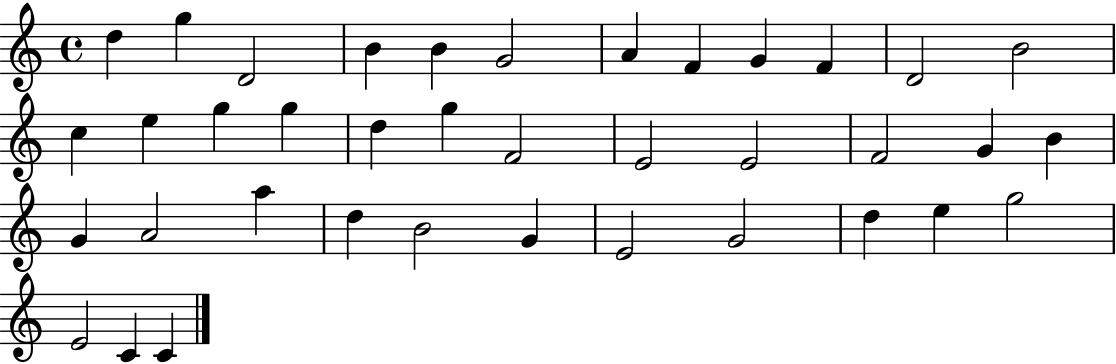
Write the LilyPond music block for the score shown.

{
  \clef treble
  \time 4/4
  \defaultTimeSignature
  \key c \major
  d''4 g''4 d'2 | b'4 b'4 g'2 | a'4 f'4 g'4 f'4 | d'2 b'2 | \break c''4 e''4 g''4 g''4 | d''4 g''4 f'2 | e'2 e'2 | f'2 g'4 b'4 | \break g'4 a'2 a''4 | d''4 b'2 g'4 | e'2 g'2 | d''4 e''4 g''2 | \break e'2 c'4 c'4 | \bar "|."
}